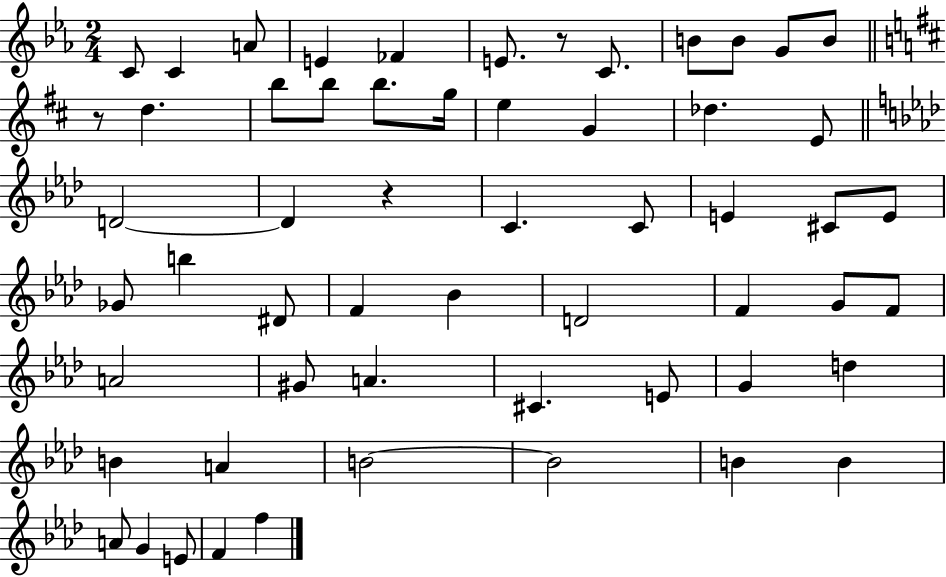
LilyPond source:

{
  \clef treble
  \numericTimeSignature
  \time 2/4
  \key ees \major
  c'8 c'4 a'8 | e'4 fes'4 | e'8. r8 c'8. | b'8 b'8 g'8 b'8 | \break \bar "||" \break \key d \major r8 d''4. | b''8 b''8 b''8. g''16 | e''4 g'4 | des''4. e'8 | \break \bar "||" \break \key aes \major d'2~ | d'4 r4 | c'4. c'8 | e'4 cis'8 e'8 | \break ges'8 b''4 dis'8 | f'4 bes'4 | d'2 | f'4 g'8 f'8 | \break a'2 | gis'8 a'4. | cis'4. e'8 | g'4 d''4 | \break b'4 a'4 | b'2~ | b'2 | b'4 b'4 | \break a'8 g'4 e'8 | f'4 f''4 | \bar "|."
}